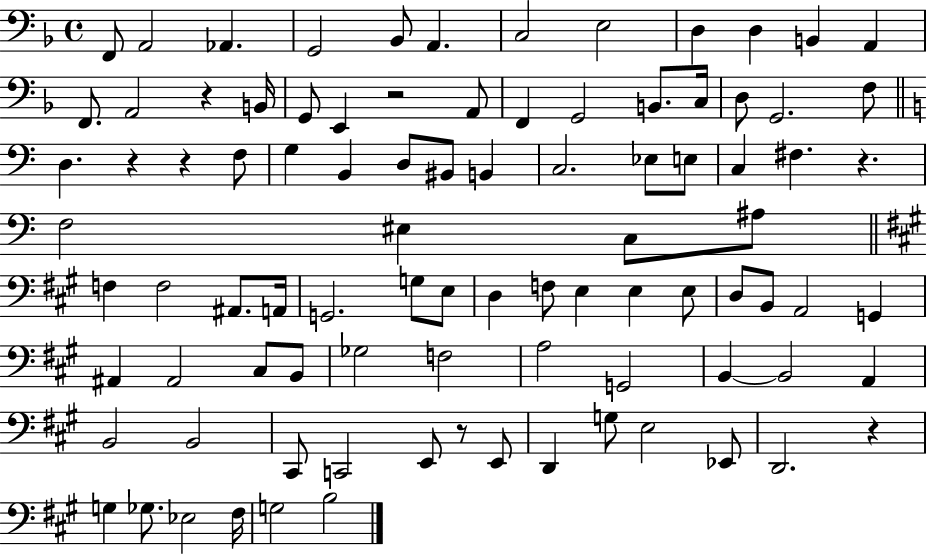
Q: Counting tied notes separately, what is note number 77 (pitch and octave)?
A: E3